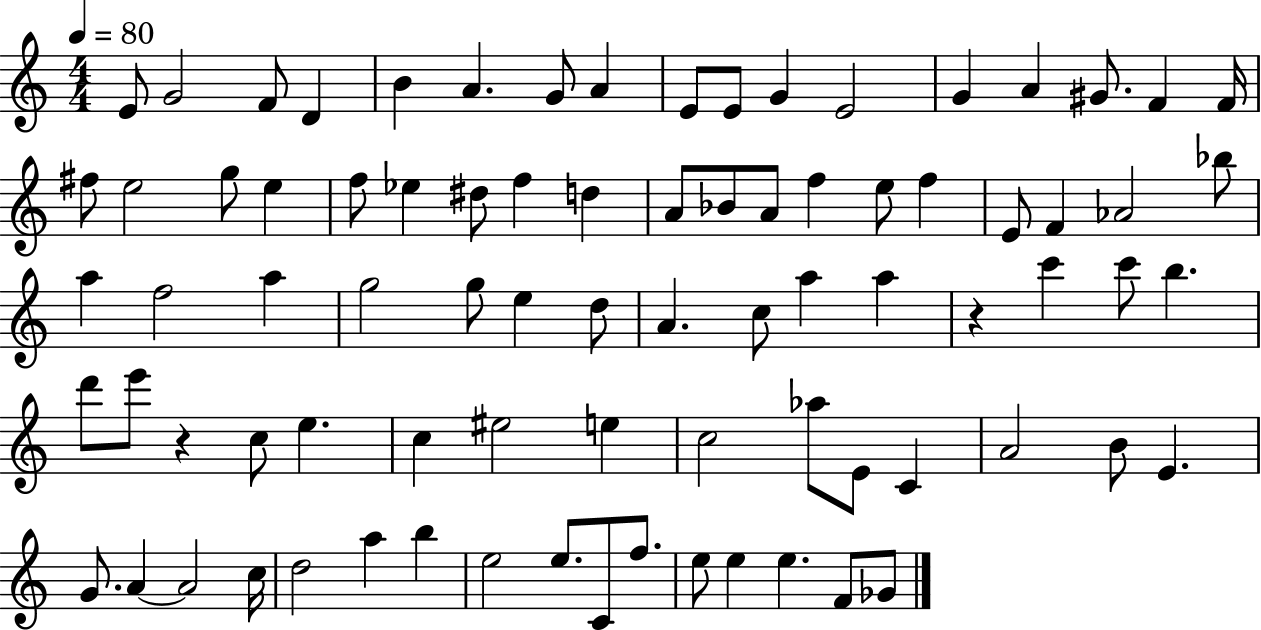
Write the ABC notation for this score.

X:1
T:
M:4/4
L:1/8
Q:1/4=80
K:C
E G4 F D2 | B2 A3 G A2 | E E G2 E4 | G2 A2 ^G3/2 F2 F/2 |
^f e4 g e2 | f _e2 ^d f2 =d2 | A _B A f2 e f2 | E F2 _A4 _b |
a2 f4 a2 | g4 g e2 d | A3 c a2 a2 | z2 c'2 c' b3 |
d' e' z2 c e3 | c2 ^e4 =e2 | c4 _a E C2 | A4 B E3 |
G3/2 A2- A4 c/2 | d4 a2 b2 | e4 e3/2 C f3/2 | e e2 e3 F _G |]